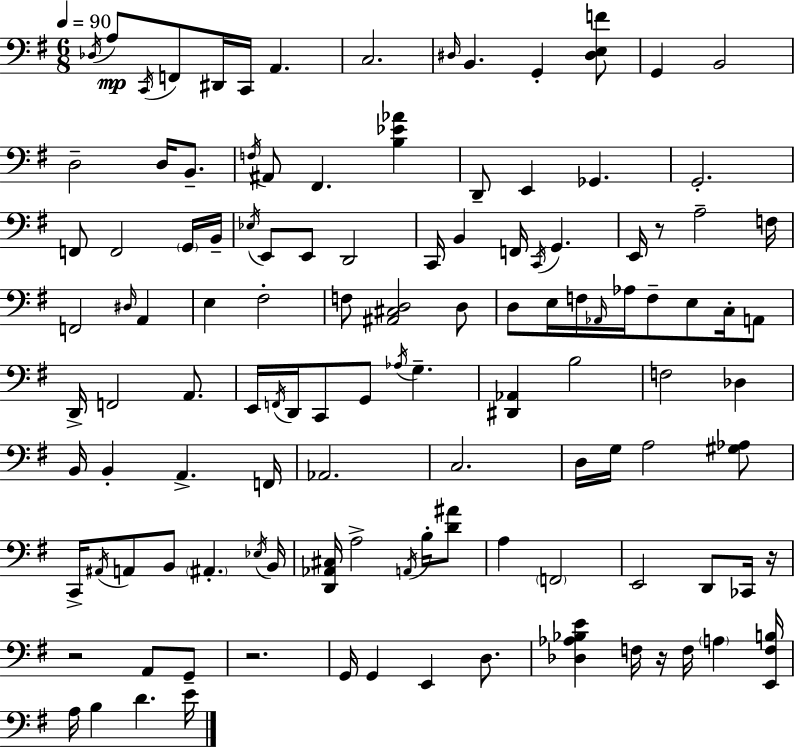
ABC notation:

X:1
T:
M:6/8
L:1/8
Q:1/4=90
K:G clef=bass
{/_D,/2} !mp!A, {/C,,/2} =F,, ^D,,/2 C,,/2 A,,3 | C,6 | {^D,/2} B,,3 .G,,2 [^D,E,=F] | G,,2 B,,4 |
!tenuto!D,4 D,/2 !tenuto!B,,3/2 | {/=F,/2} ^A,, ^F,,3 [B,_E_A]2 | !tenuto!D,, E,,2 _G,,3 | .G,,6 |
=F,, =F,,4 G,,/2 !tenuto!B,,/2 | {/_E,/2} =E,, =E,, D,,4 | C,,/2 B,,2 =F,,/2 {/C,,/2} G,,3 | E,,/2 z !tenuto!A,4 =F,/2 |
=F,,4 {^D,/2} A,,2 | E,2 .F,4 | =F, [^A,,^C,D,]4 D, | D, E,/2 =F,/2 {_A,,/2} _A,/2 !tenuto!=F, E, .C,/2 =A,, |
!accent!D,,/2 =F,,4 A,,3/2 | E,,/2 {/=F,,/2} D,,/2 C,, G,, {/_A,/2} !tenuto!G,3 | [^D,,_A,,]2 B,4 | =F,4 _D,2 |
B,,/2 .B,,2 !accent!A,,3 =F,,/2 | _A,,6 | C,6 | D,/2 G,/2 A,4 [^G,_A,] |
!accent!C,,/2 {/^A,,/2} =A,, B,, .^A,,3 {/_E,/2} B,,/2 | [D,,_A,,^C,]/2 !accent!=A,4 {/=A,,/2} .B,/2 [D^A] | A,2 =F,,4 | E,,4 D,, _C,,/2 z/2 |
z4 A,, !tenuto!G,, | z6 | G,,/2 G,,2 E,,2 D,3/2 | [_D,_A,_B,E]2 =F,/2 z/2 =F,/2 =A,2 [E,,=F,=B,]/2 |
A,/2 B,2 D3 E/2 |]